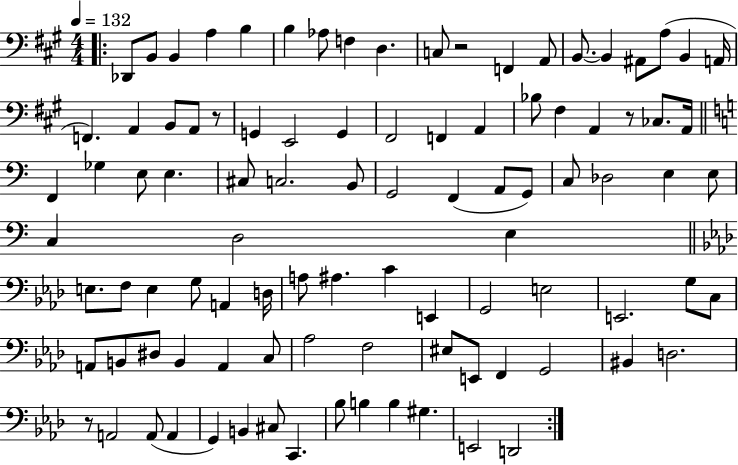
X:1
T:
M:4/4
L:1/8
Q:1/4=132
K:A clef=bass
|: _D,, B,, B,,2 A,2 B,2 | B,2 _A, =F,2 D,3 | =C, z4 =F,,2 A,, | B,,3/2- B,,2 ^A,, (=A, B,,2 =A,,/2 |
=F,,3) A,,2 B,, A,, z | =G,,2 E,,4 =G,,2 | F,,4 =F,,2 A,,2 | _B, F,2 A,,2 z _C,3/2 A,,/2 ||
K:C clef=bass
F,,2 _G,2 E, E,3 | ^C, =C,6 B,, | G,,4 (F,,2 A,, G,,) | C, _D,4 E,2 E, |
C,2 D,4 E,2 ||
K:Ab clef=bass
=E,3/2 F, =E,2 G, =A,,2 =D,/2 | =A, ^A,3 C2 =E,,2 | G,,4 =E,4 | =E,,6 G, C, |
=A,, =B,, ^D, =B,,2 =A,,2 C, | A,4 F,4 | ^E, =E,, F,,2 G,,4 | ^B,,2 =D,6 |
z =A,,4 (=A,, =A,,2 | G,,2) =B,,2 ^C, =C,,3 | B, =B,2 =B,2 ^G,3 | =E,,4 =D,,4 :|